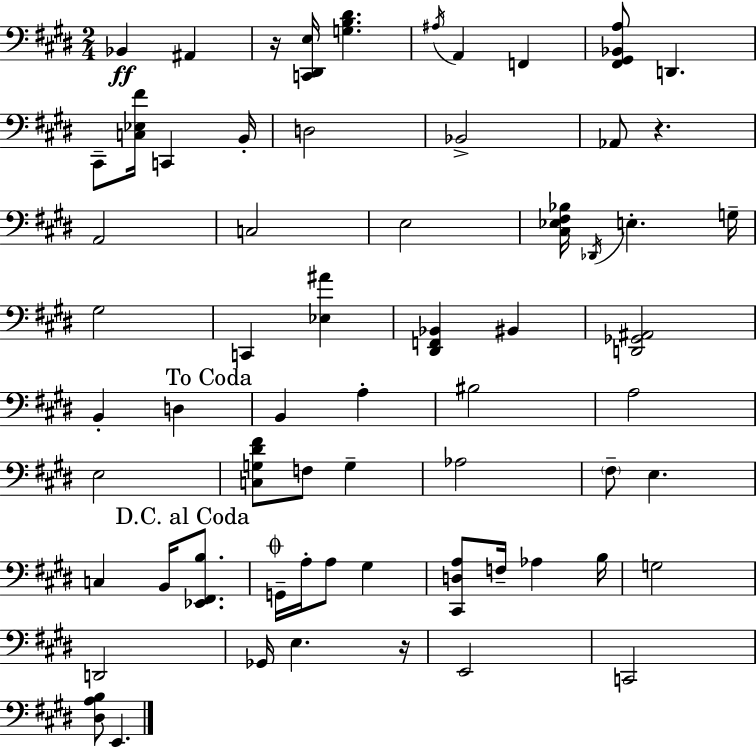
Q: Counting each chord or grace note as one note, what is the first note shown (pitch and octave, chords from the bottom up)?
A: Bb2